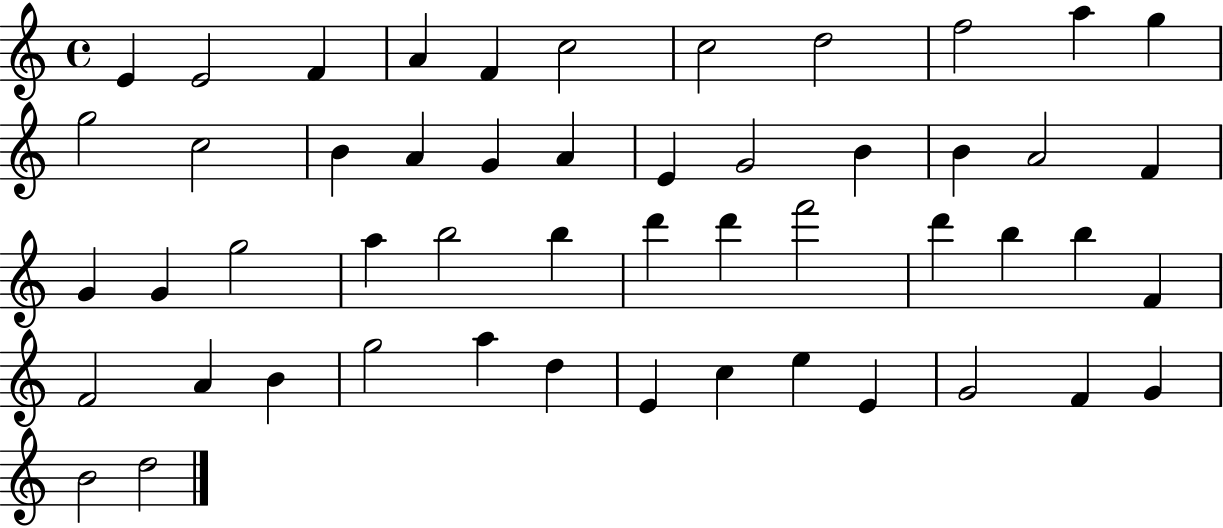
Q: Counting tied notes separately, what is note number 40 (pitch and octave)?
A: G5